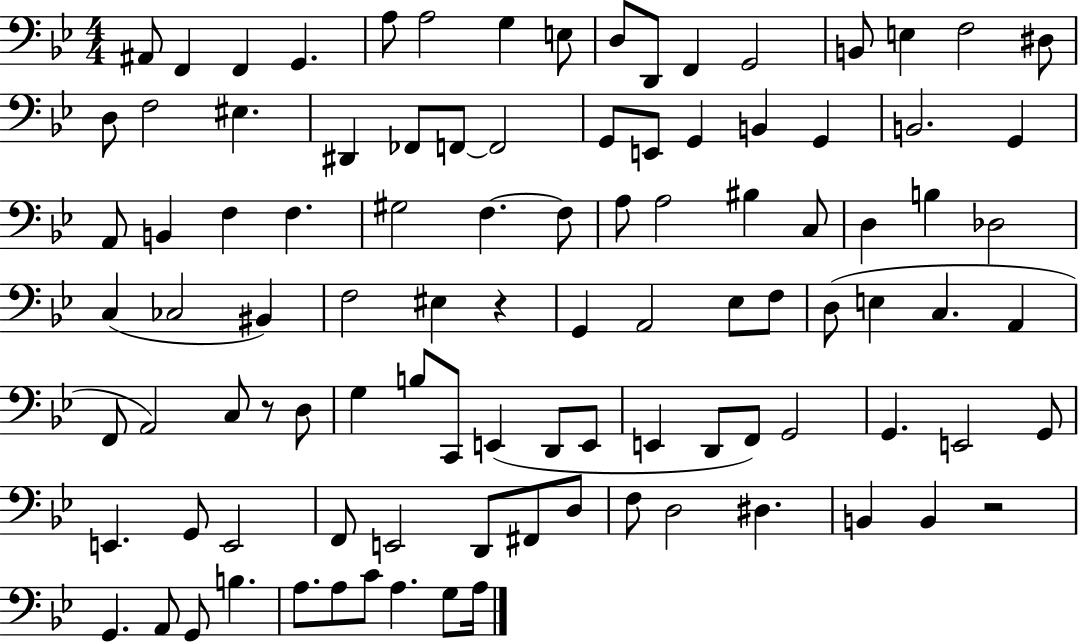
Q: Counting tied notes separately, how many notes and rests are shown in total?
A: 100